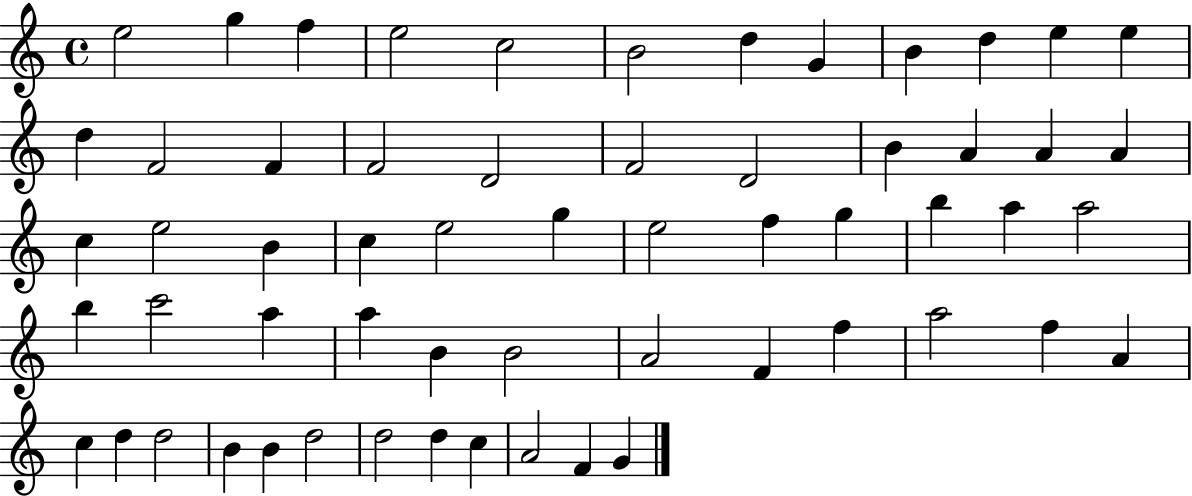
E5/h G5/q F5/q E5/h C5/h B4/h D5/q G4/q B4/q D5/q E5/q E5/q D5/q F4/h F4/q F4/h D4/h F4/h D4/h B4/q A4/q A4/q A4/q C5/q E5/h B4/q C5/q E5/h G5/q E5/h F5/q G5/q B5/q A5/q A5/h B5/q C6/h A5/q A5/q B4/q B4/h A4/h F4/q F5/q A5/h F5/q A4/q C5/q D5/q D5/h B4/q B4/q D5/h D5/h D5/q C5/q A4/h F4/q G4/q